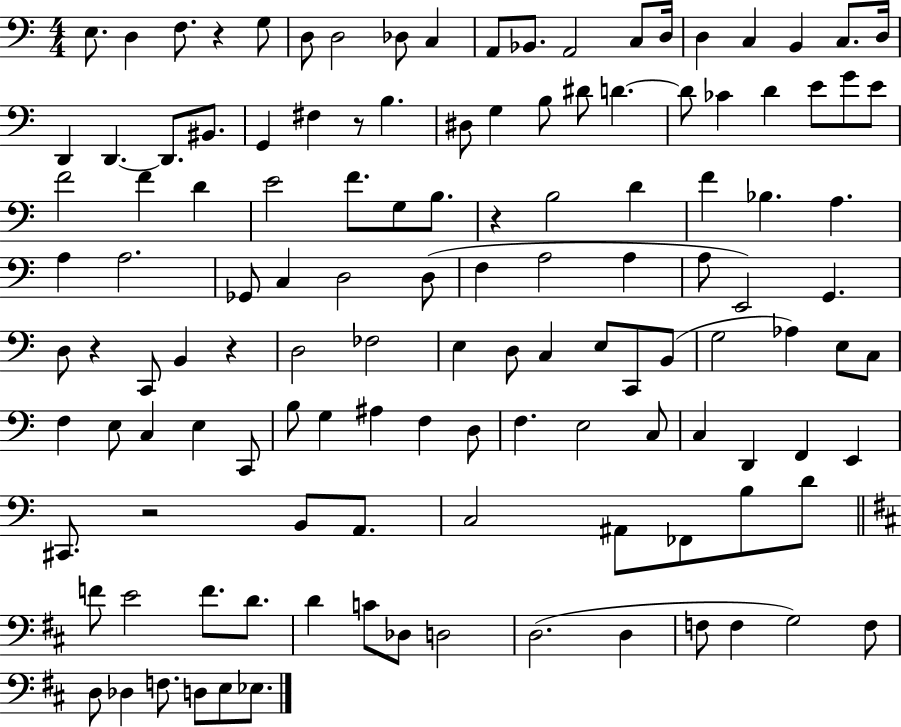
X:1
T:
M:4/4
L:1/8
K:C clef=bass
E,3/2 D,2 F,3/2 z2 G, | D, D,4 _D, C,2 | A,, _B,,3/2 A,,4 C, D,/2 | D,2 C,2 B,,2 C,3/2 D,/2 |
D,,2 D,,3- D,,3/2 ^B,,3/2 | G,,2 ^F,2 z B,3 | ^D, G,2 B, ^D =D3- | D _C2 D2 E G E |
F4 F2 D2 | E4 F3/2 G, B,3/2 | z2 B,4 D2 | F2 _B,3 A,3 |
A,2 A,6 | _G,, C,2 D,4 (D, | F,2 A,4 A,2 | A, E,,4) G,,3 |
D, z2 C,, B,,2 z2 | D,4 _F,4 | E,2 D, C,2 E, C,, (B,, | G,4 _A,2) E, C, |
F,2 E, C,2 E,2 C,, | B, G,2 ^A,2 F,2 D, | F,3 E,4 C, | C,2 D,,2 F,,2 E,,2 |
^C,,3/2 z4 B,, A,,3/2 | C,4 ^A,, _F,, B, D ||
K:D clef=bass
=F E4 =F3/2 D3/2 | D2 =C _D, =D,4 | (D,6 D,2 | =F, =F,2 G,4) =F, |
D, _D,2 =F,3/2 =D, E, _E,3/2 |]